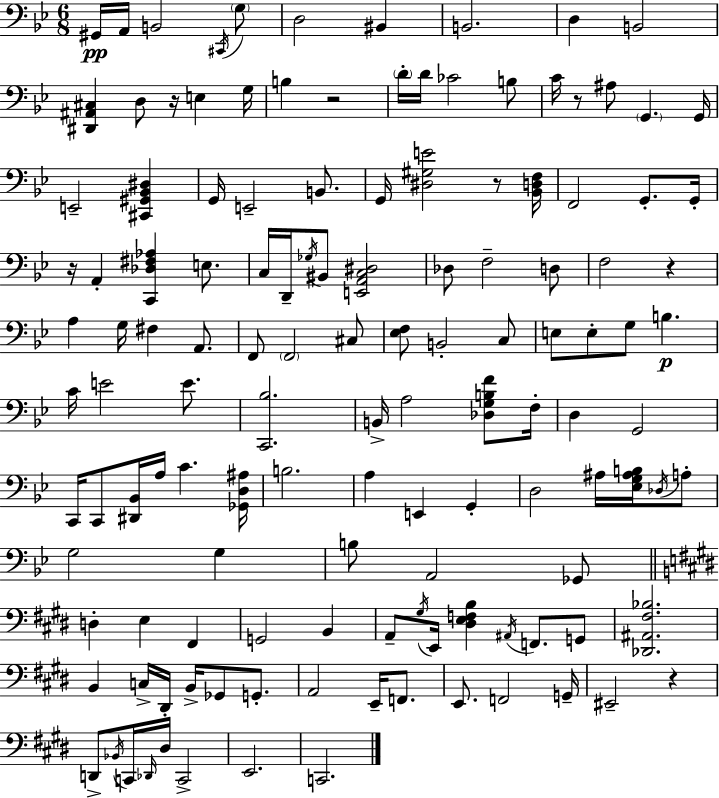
{
  \clef bass
  \numericTimeSignature
  \time 6/8
  \key bes \major
  gis,16\pp a,16 b,2 \acciaccatura { cis,16 } \parenthesize g8 | d2 bis,4 | b,2. | d4 b,2 | \break <dis, ais, cis>4 d8 r16 e4 g16 | b4 r2 | \parenthesize d'16-. d'16 ces'2 b8 | c'16 r8 ais8 \parenthesize g,4. g,16 | \break e,2-- <cis, gis, bes, dis>4 | g,16 e,2-- b,8. | g,16 <dis gis e'>2 r8 <bes, d f>16 | f,2 g,8.-. g,16-. | \break r16 a,4-. <c, des fis aes>4 e8. | c16 d,16-- \acciaccatura { ges16 } bis,8 <e, a, c dis>2 | des8 f2-- d8 | f2 r4 | \break a4 g16 fis4 a,8. | f,8 \parenthesize f,2 cis8 | <ees f>8 b,2-. c8 | e8 e8-. g8 b4.\p | \break c'16 e'2 e'8. | <c, bes>2. | b,16-> a2 <des g b f'>8 f16-. | d4 g,2 | \break c,16 c,8 <dis, bes,>16 a16 c'4. <ges, d ais>16 | b2. | a4 e,4 g,4-. | d2 ais16 <ees g ais b>16 \acciaccatura { des16 } a8-. | \break g2 g4 | b8 a,2 ges,8 | \bar "||" \break \key e \major d4-. e4 fis,4 | g,2 b,4 | a,8-- \acciaccatura { gis16 } e,16 <dis e f b>4 \acciaccatura { ais,16 } f,8. g,8 | <des, ais, fis bes>2. | \break b,4 c16-> dis,16-. b,16-> ges,8 g,8.-. | a,2 e,16-- f,8. | e,8. f,2 g,16-- | eis,2-- r4 | \break d,8-> \acciaccatura { bes,16 } c,16 \grace { des,16 } dis16 c,2-> | e,2. | c,2. | \bar "|."
}